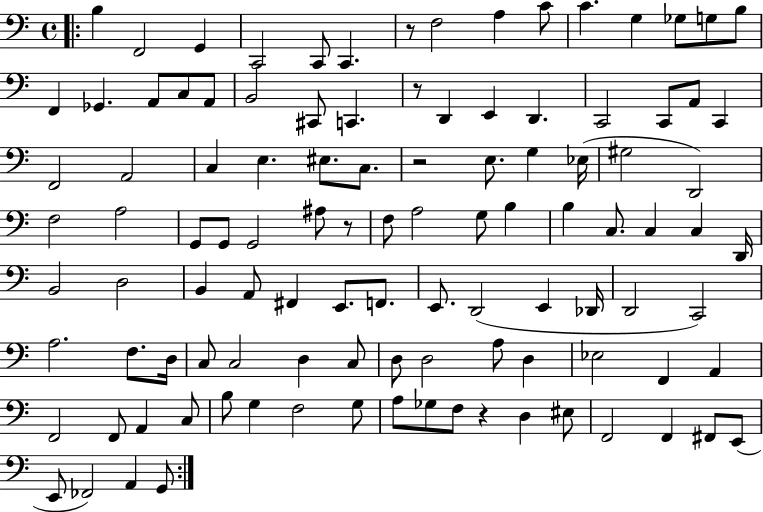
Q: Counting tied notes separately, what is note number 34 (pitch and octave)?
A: E#3